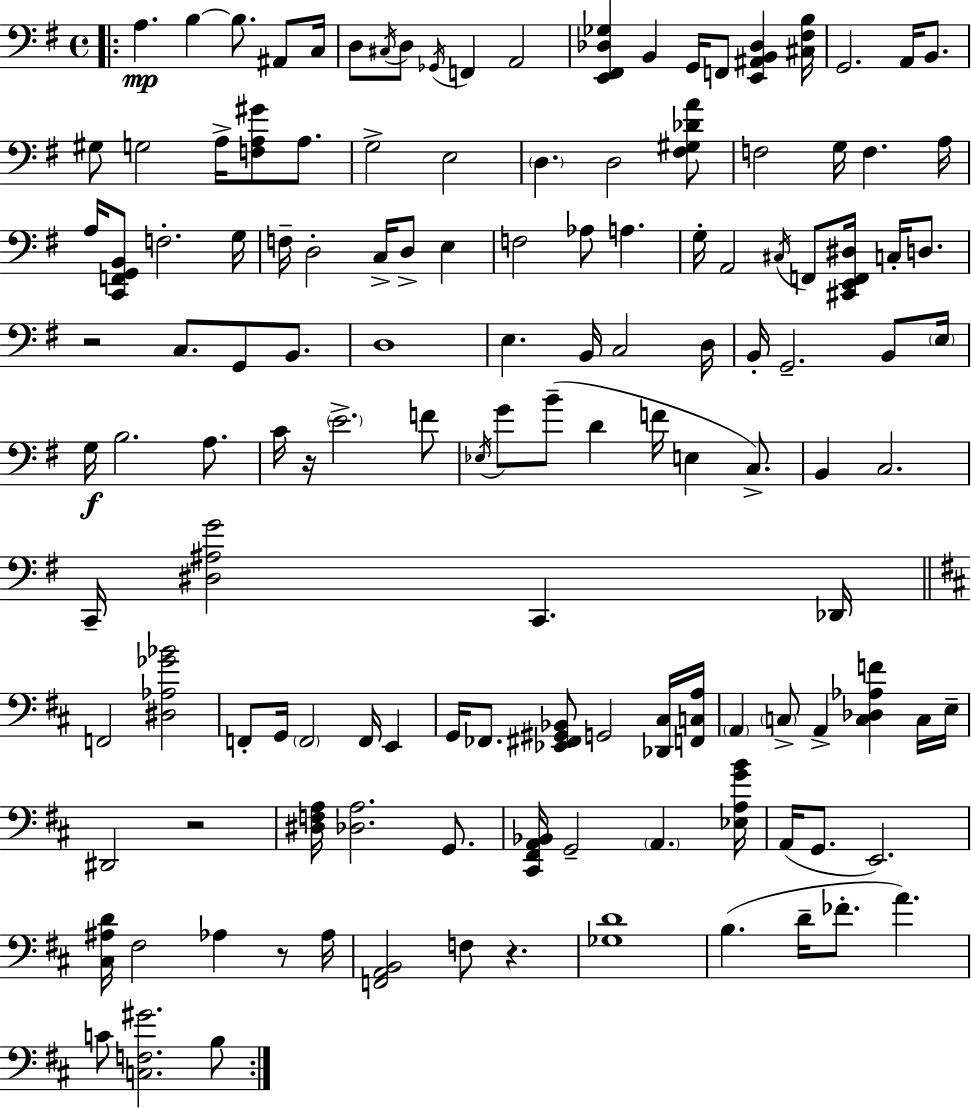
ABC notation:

X:1
T:
M:C
L:1/8
K:G clef=bass
|: !mp!A,3 B,2- B,3/2 ^A,, C,/2 | D, {/^C,/2} D, {/_G,,/2} =F,,2 A,,4 | [E,,F,,_D,_G,]2 B,,2 =G,,/2 =F,, [E,,^A,,B,,_D,]2 [^C,^F,B,]/2 | G,,6 A,,/2 B,,3/2 |
^G, =G,4 !accent!A,/2 [=F,A,^G] A,3/2 | !accent!G,4 E,4 | D,3 D,4 [F,^G,_DA] | =F,4 G,/2 =F,3 A,/2 |
A,/2 [C,,=F,,G,,B,,] .=F,6 G,/2 | !tenuto!=F,/2 .D,4 !accent!C,/2 !accent!D, E,2 | =F,4 _A, =A,3 | .G,/2 A,,4 {/^C,/2} =F,, [^C,,E,,=F,,^D,]/2 .=C,/2 =D,3/2 |
z4 C,3/2 G,, B,,3/2 | D,8 | E,3 B,,/2 C,4 D,/2 | .B,,/2 !tenuto!G,,6 B,, E,/2 |
!f!G,/2 B,6 A,3/2 | C/2 z/2 !accent!E6 =F | {/_E,/2} G (!tenuto!B D2 =F/2 =E,2 !accent!C,3/2) | B,,2 C,6 |
!tenuto!C,,/2 [^D,^A,G]4 C,,3 _D,,/2 ||
K:D clef=bass
=F,,4 [^D,_A,_G_B]4 | .=F,, G,,/2 =F,,4 =F,,/2 E,,2 | G,,/2 _F,,3/2 [_E,,^F,,^G,,_B,,] =G,,4 [_D,,C,]/2 [=F,,=C,A,]/2 | A,,2 !accent!=C, !accent!A,,2 [=C,_D,_A,=F]2 =C,/2 !tenuto!E,/2 |
^D,,4 z4 | [^D,=F,A,]/2 [_D,A,]6 G,,3/2 | [C,,F,,A,,_B,,]/2 !tenuto!G,,4 A,,3 [_E,A,G=B]/2 | (A,,/2 G,,3/2 E,,6) |
[C,^A,D]/2 F,4 _A,2 z _A,/2 | [=F,,A,,B,,]4 =F, z3 | [_G,D]8 | (B,3 !tenuto!D/2 ._F3/2 A3) |
=C [=C,=F,^G]6 B, :|